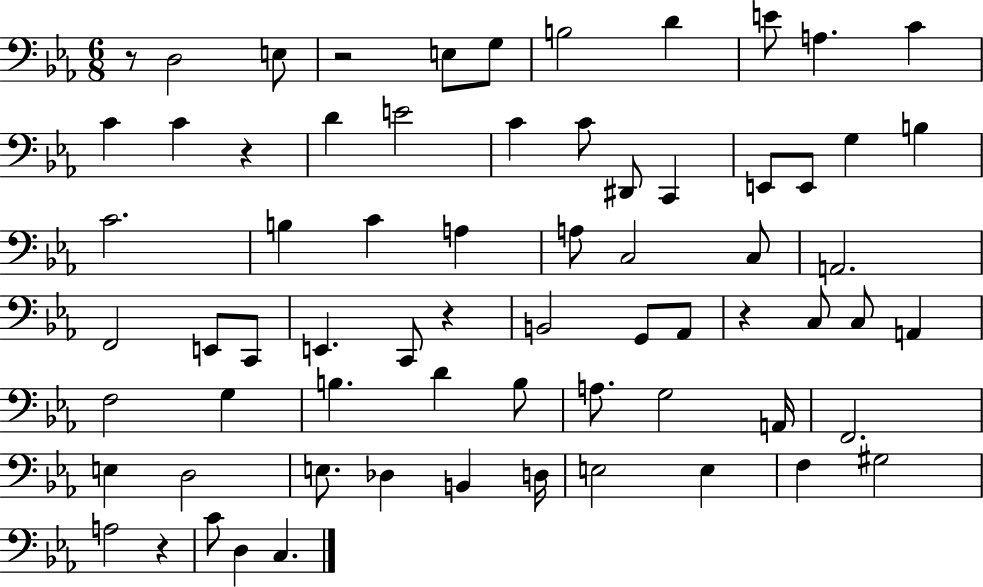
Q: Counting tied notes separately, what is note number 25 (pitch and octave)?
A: A3